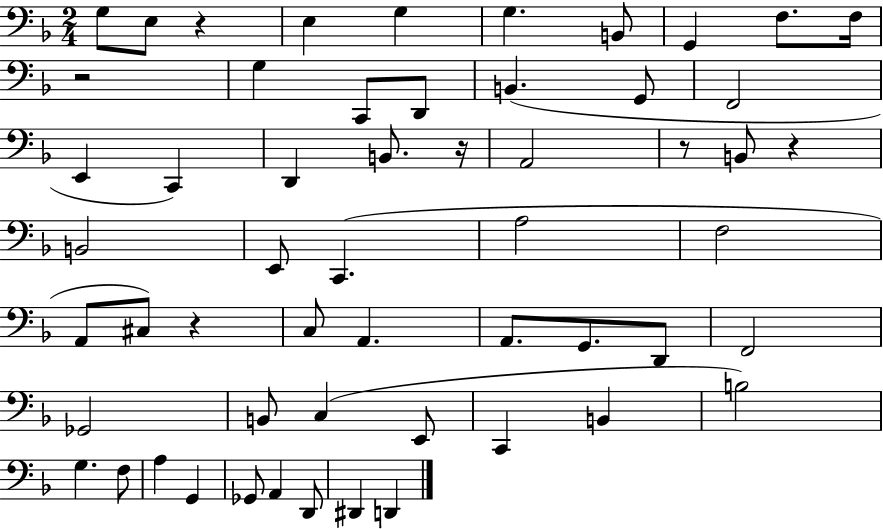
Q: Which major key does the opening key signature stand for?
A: F major